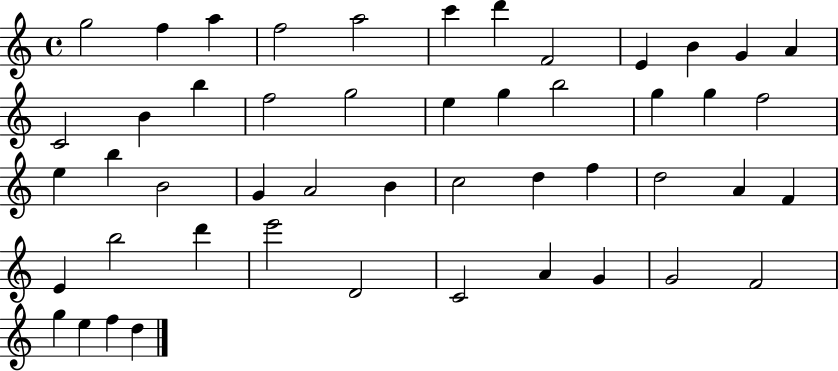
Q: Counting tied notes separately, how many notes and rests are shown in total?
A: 49